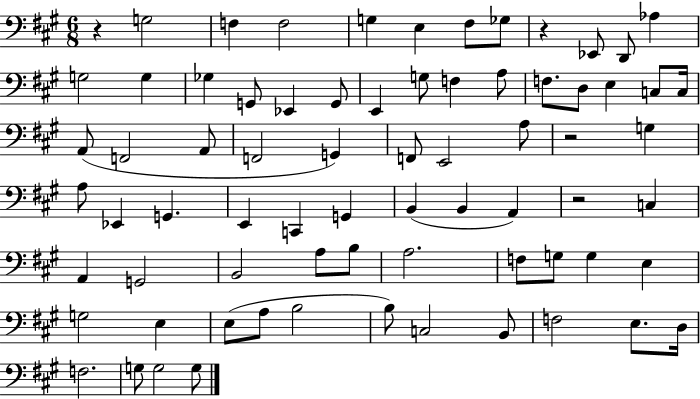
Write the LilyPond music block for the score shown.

{
  \clef bass
  \numericTimeSignature
  \time 6/8
  \key a \major
  r4 g2 | f4 f2 | g4 e4 fis8 ges8 | r4 ees,8 d,8 aes4 | \break g2 g4 | ges4 g,8 ees,4 g,8 | e,4 g8 f4 a8 | f8. d8 e4 c8 c16 | \break a,8( f,2 a,8 | f,2 g,4) | f,8 e,2 a8 | r2 g4 | \break a8 ees,4 g,4. | e,4 c,4 g,4 | b,4( b,4 a,4) | r2 c4 | \break a,4 g,2 | b,2 a8 b8 | a2. | f8 g8 g4 e4 | \break g2 e4 | e8( a8 b2 | b8) c2 b,8 | f2 e8. d16 | \break f2. | g8 g2 g8 | \bar "|."
}